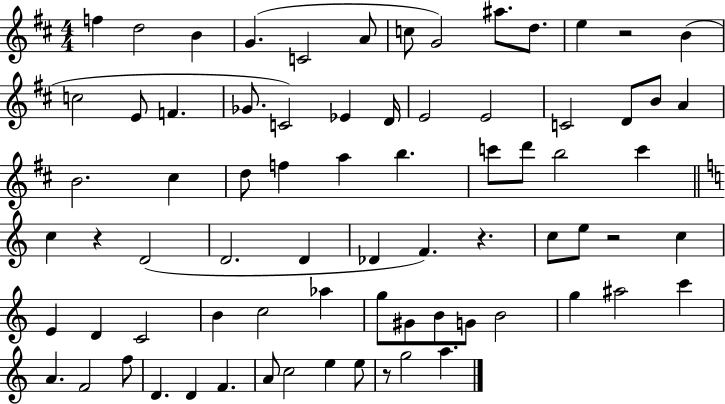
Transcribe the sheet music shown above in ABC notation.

X:1
T:
M:4/4
L:1/8
K:D
=f2 d4 B2 | (G3 =C4 A | =c G4) ^a3/2 d3/2 | e2 z4 (B2 |
=c4 E =F3 | _G3/2 =C4) _E2 D/2 | E4 E4 | =C4 D B A2 |
B6 c2 | d =f2 a2 b3 | =c' d' b4 =c'2 ||
K:C
c2 z2 (D4 | D6 D2 | _D2 F3) z3 | c e z4 c2 |
E2 D2 C4 | B2 c4 _a2 | g ^G B =G B4 | g2 ^a4 c'2 |
A3 F4 f | D3 D2 F3 | A c4 e2 e | z g4 a3 |]